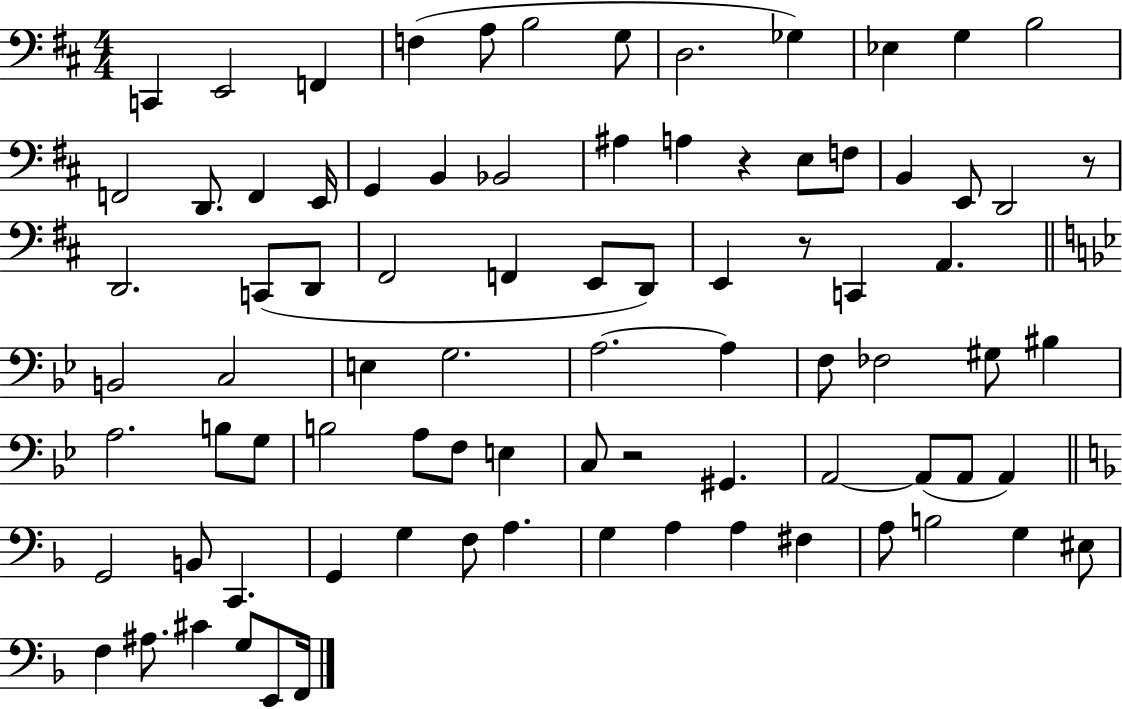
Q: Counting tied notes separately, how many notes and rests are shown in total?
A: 84